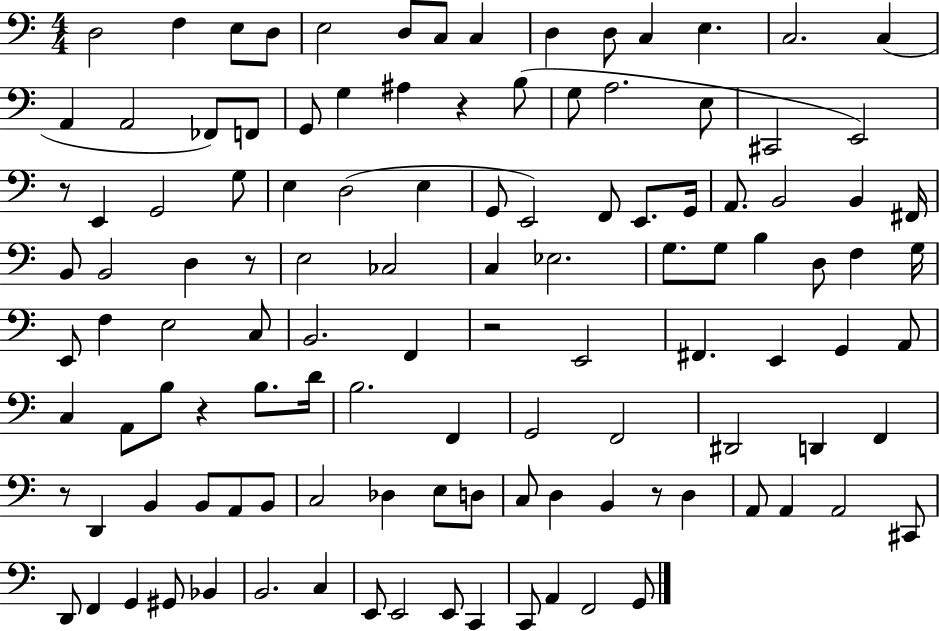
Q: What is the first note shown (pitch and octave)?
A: D3